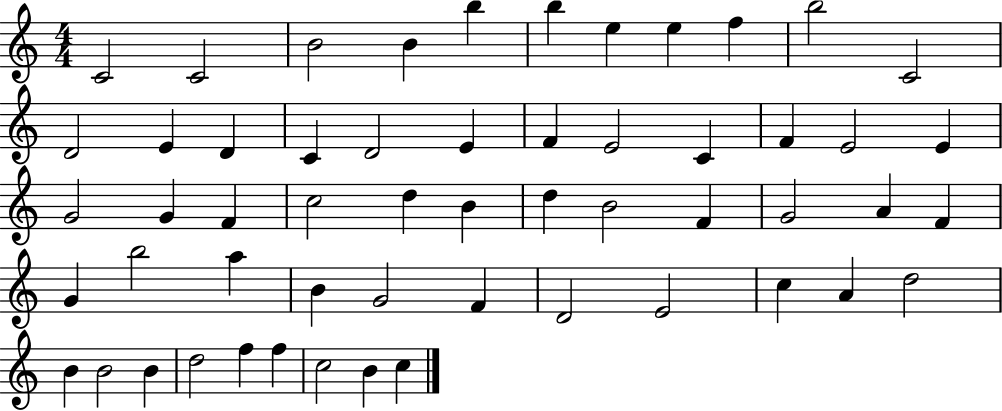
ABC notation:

X:1
T:
M:4/4
L:1/8
K:C
C4 C4 | B4 B2 b2 | b2 e2 e2 f2 | b4 C4 |
D4 E2 D2 | C2 D4 E2 | F2 E4 C2 | F2 E4 E2 |
G4 G2 F2 | c4 d2 B2 | d2 B4 F2 | G4 A2 F2 |
G2 b4 a2 | B2 G4 F2 | D4 E4 | c2 A2 d4 |
B2 B4 B2 | d4 f2 f2 | c4 B2 c2 |]